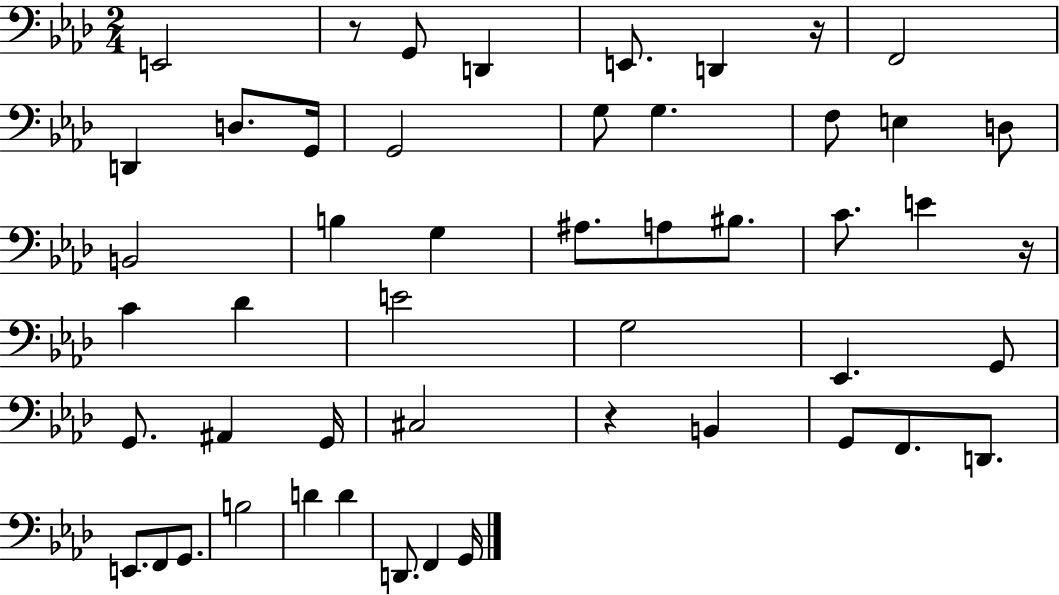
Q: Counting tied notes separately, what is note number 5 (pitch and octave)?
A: D2